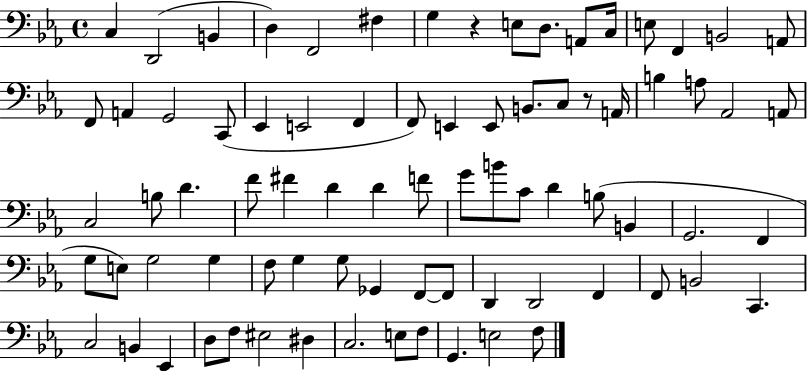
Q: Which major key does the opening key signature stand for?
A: Eb major